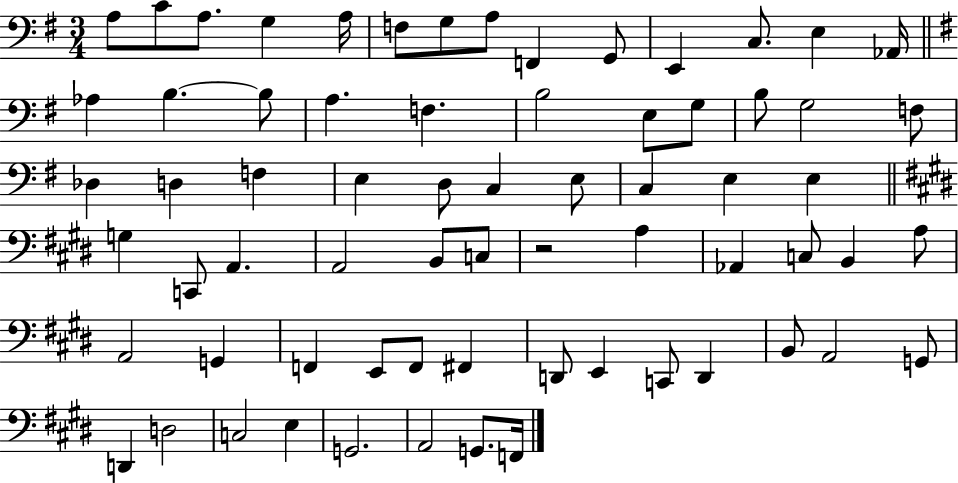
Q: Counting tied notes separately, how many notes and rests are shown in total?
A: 68